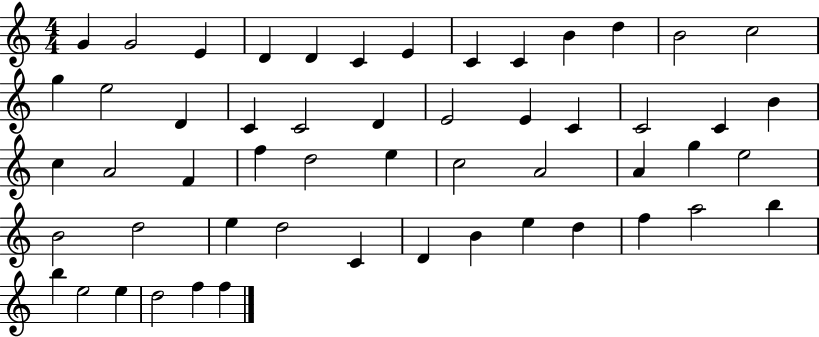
{
  \clef treble
  \numericTimeSignature
  \time 4/4
  \key c \major
  g'4 g'2 e'4 | d'4 d'4 c'4 e'4 | c'4 c'4 b'4 d''4 | b'2 c''2 | \break g''4 e''2 d'4 | c'4 c'2 d'4 | e'2 e'4 c'4 | c'2 c'4 b'4 | \break c''4 a'2 f'4 | f''4 d''2 e''4 | c''2 a'2 | a'4 g''4 e''2 | \break b'2 d''2 | e''4 d''2 c'4 | d'4 b'4 e''4 d''4 | f''4 a''2 b''4 | \break b''4 e''2 e''4 | d''2 f''4 f''4 | \bar "|."
}